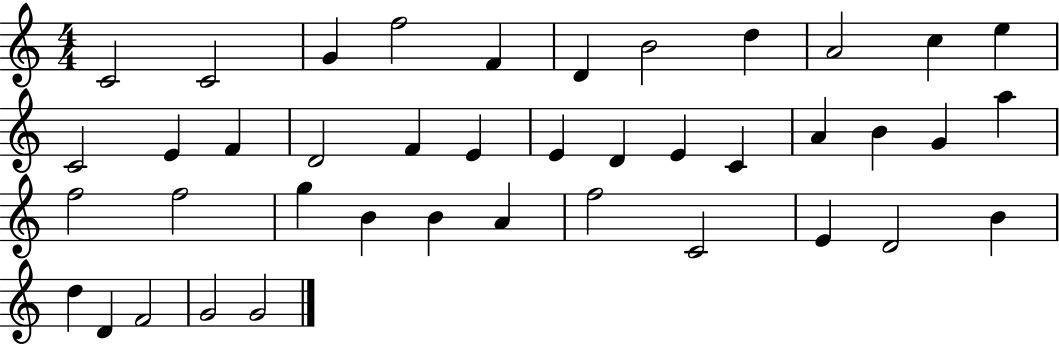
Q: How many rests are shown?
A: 0